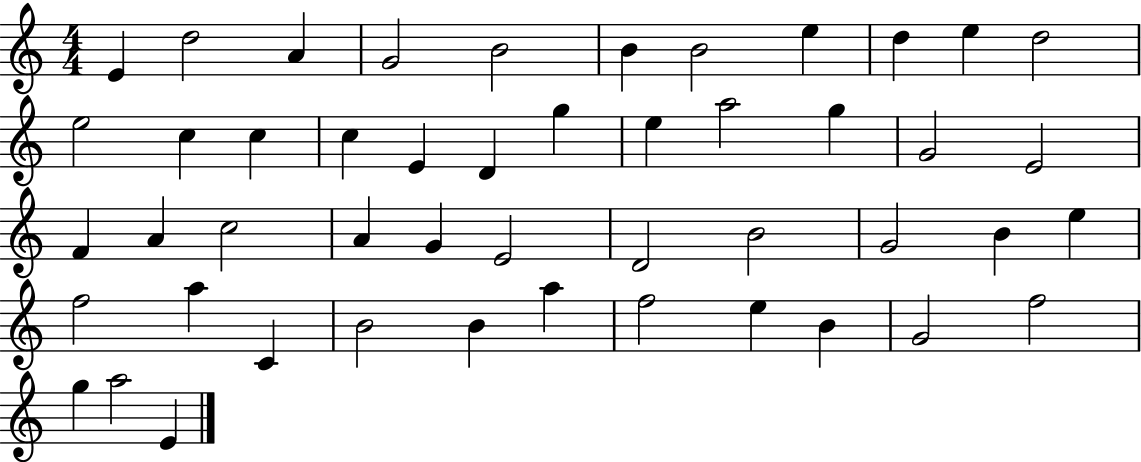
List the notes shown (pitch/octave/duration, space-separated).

E4/q D5/h A4/q G4/h B4/h B4/q B4/h E5/q D5/q E5/q D5/h E5/h C5/q C5/q C5/q E4/q D4/q G5/q E5/q A5/h G5/q G4/h E4/h F4/q A4/q C5/h A4/q G4/q E4/h D4/h B4/h G4/h B4/q E5/q F5/h A5/q C4/q B4/h B4/q A5/q F5/h E5/q B4/q G4/h F5/h G5/q A5/h E4/q